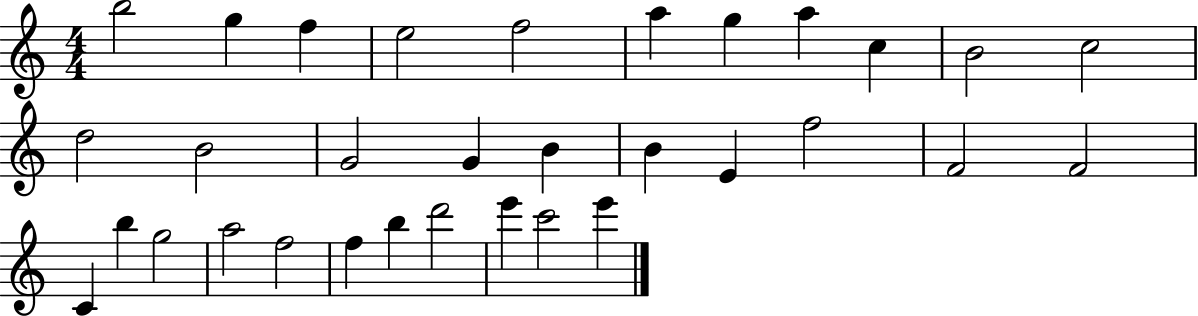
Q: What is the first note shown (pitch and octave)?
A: B5